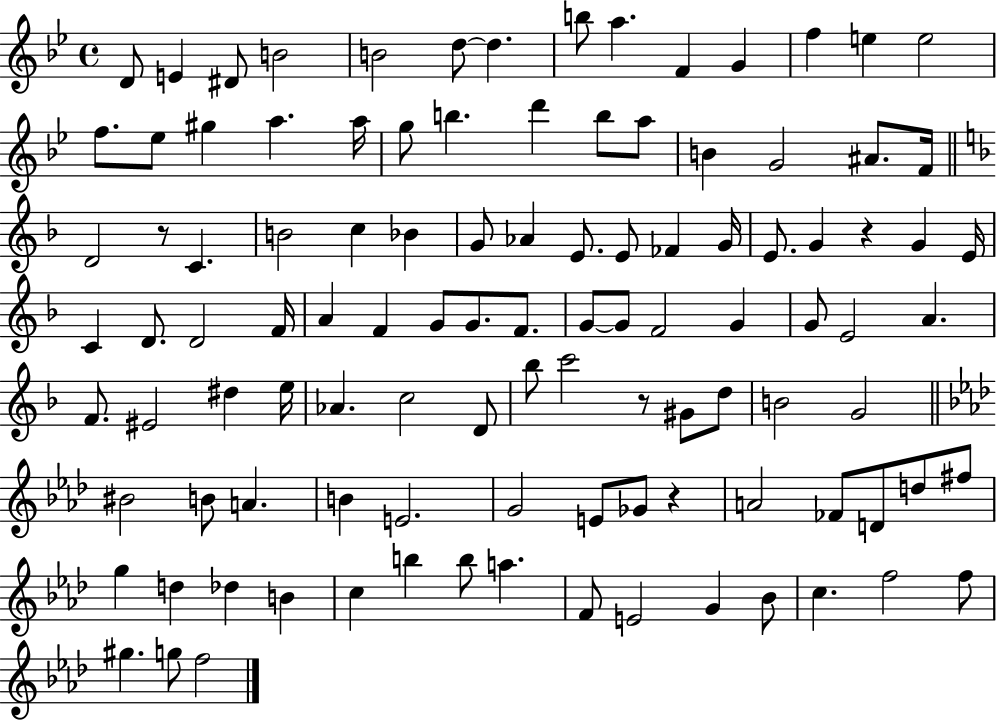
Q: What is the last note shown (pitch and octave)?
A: F5